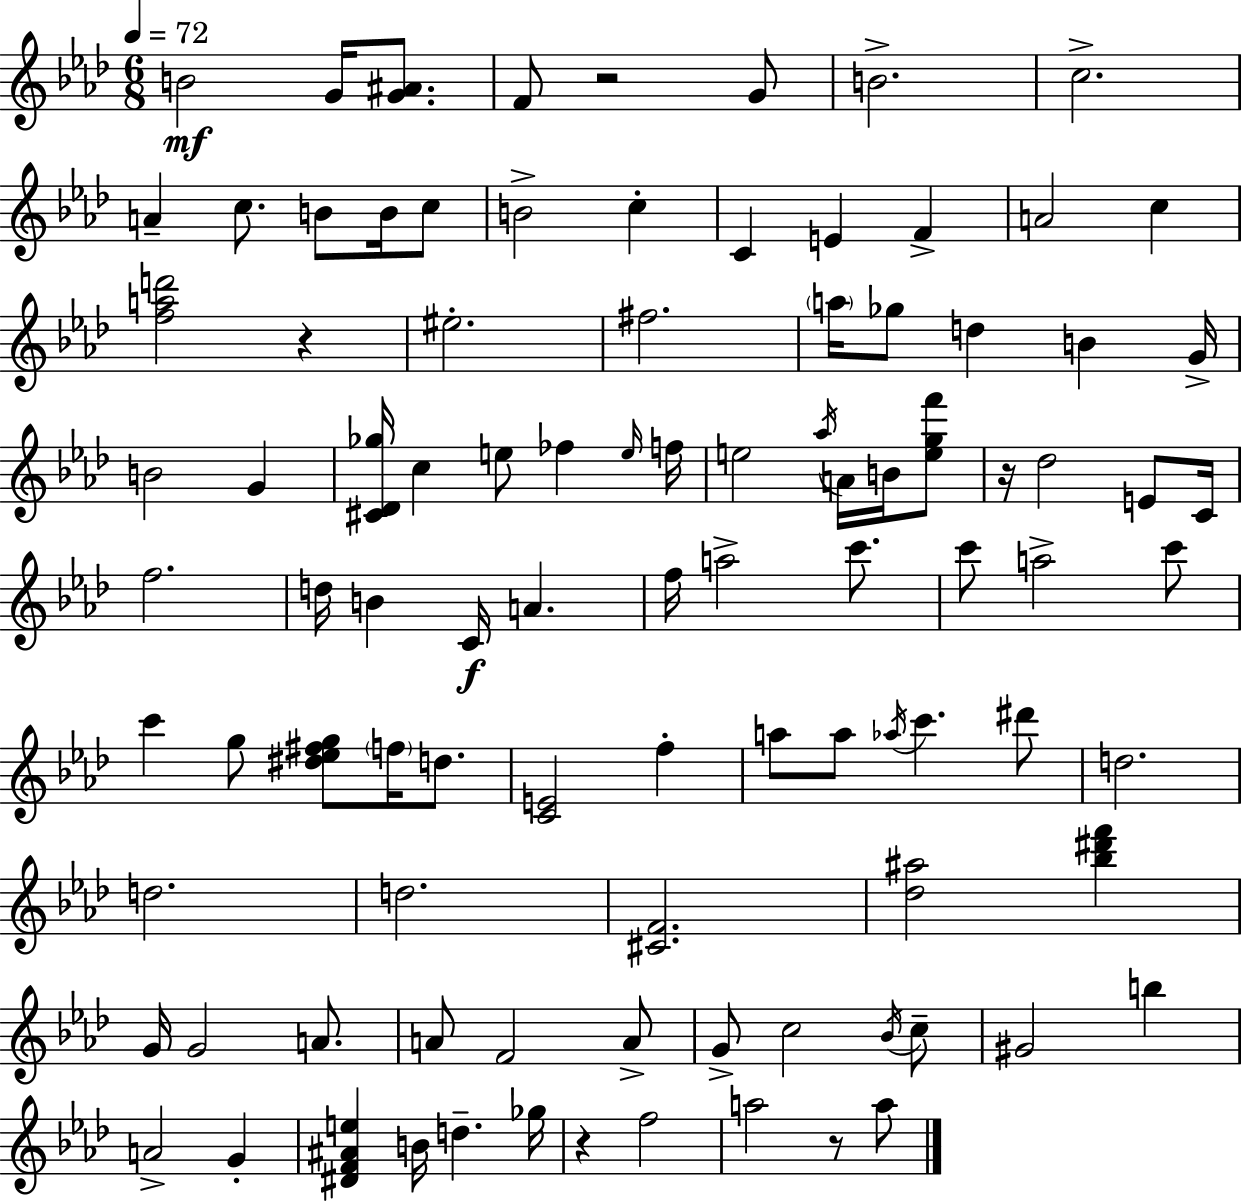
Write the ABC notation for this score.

X:1
T:
M:6/8
L:1/8
Q:1/4=72
K:Fm
!mf!=B4 G/2 [G^A]3/2 | F z4 G | !accent!=B6 | !accent!c6 |
!tenuto!=A2 c3/2 =B =B/2 c | !accent!=B4 .c2 | C2 =E2 !accent!F2 | =A4 c2 |
[f=a=d']4 z2 | .^e6 | ^f6 | =a/2 _g =d2 =B2 !accent!=G/2 |
=B4 G2 | [^CD_g]/2 =c2 =e _f2 {=e/2} =f/2 | =e4 {/a/2} =A/2 =B/2 [=egf'] | z/2 d4 =E C/2 |
f6 | =d/2 =B2 !f!C/2 =A3 | f/2 !accent!=a4 c'3/2 | c' !accent!=a4 c' |
c'2 g [^de^fg] =f/2 =d3/2 | [C=E]4 .f2 | =a =a {/_a/2} c'3 ^d' | =d6 |
=d6 | =d6 | [^CF]6 | [d^a]4 [b^d'f']2 |
G/2 G4 =A3/2 | =A F4 !accent!=A | !accent!G c4 {/B/2} !tenuto!c | ^G4 =b2 |
!accent!=A4 .G2 | [^DF^A=e]2 =B/2 !tenuto!=d3 _g/2 | z2 f4 | =a4 z =a |]